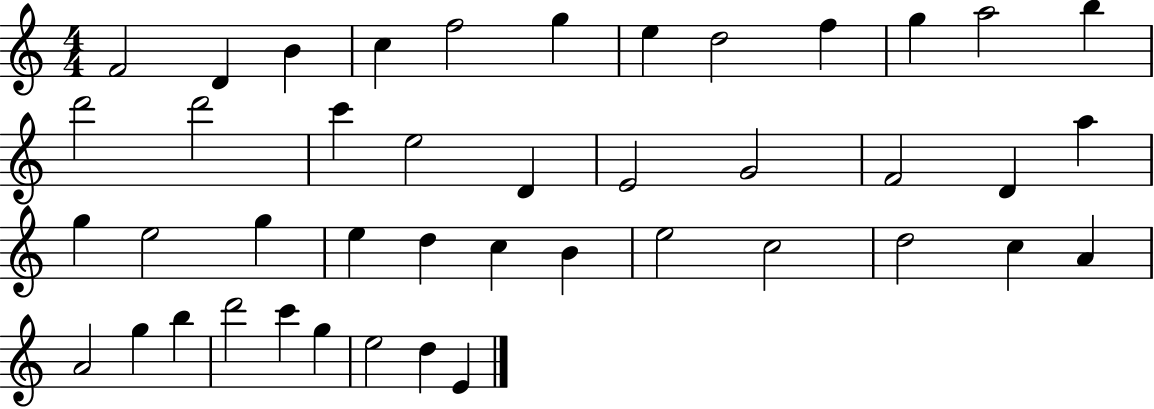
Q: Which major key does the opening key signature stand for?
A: C major